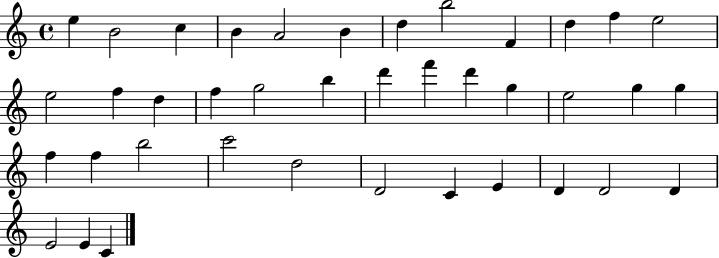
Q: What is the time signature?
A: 4/4